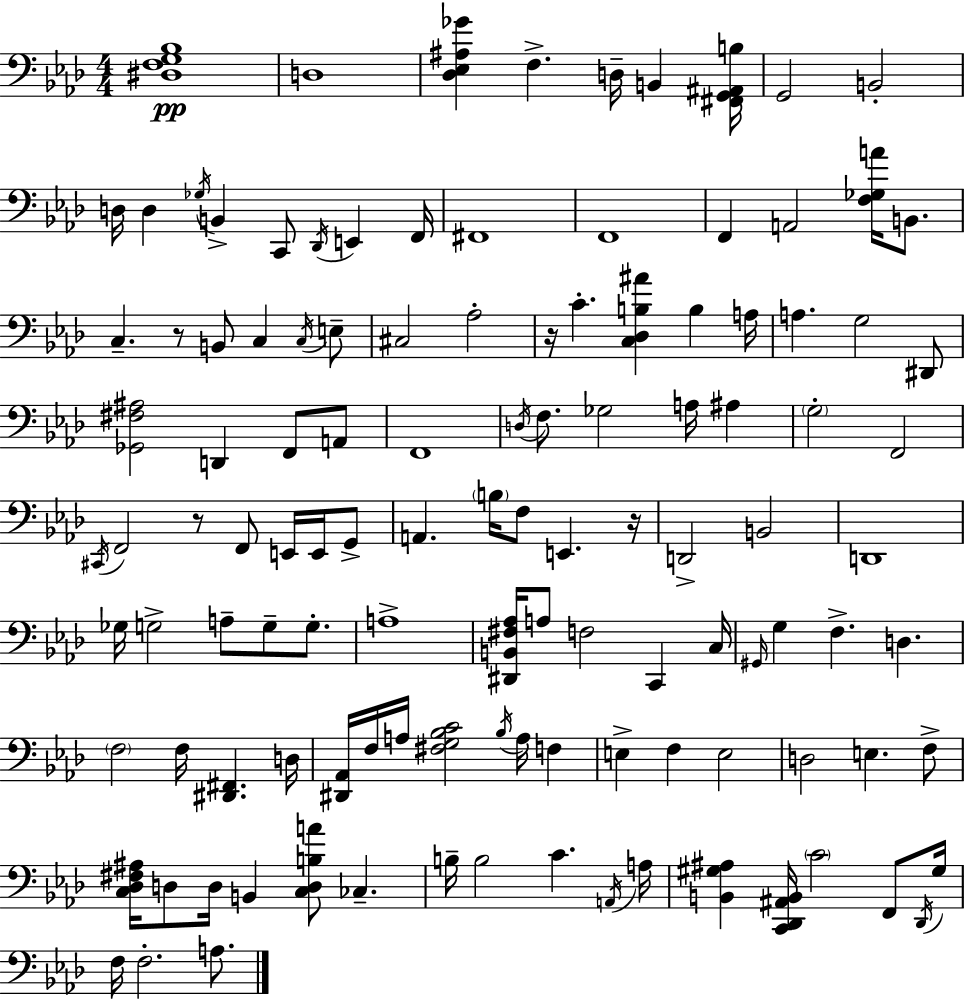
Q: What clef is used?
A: bass